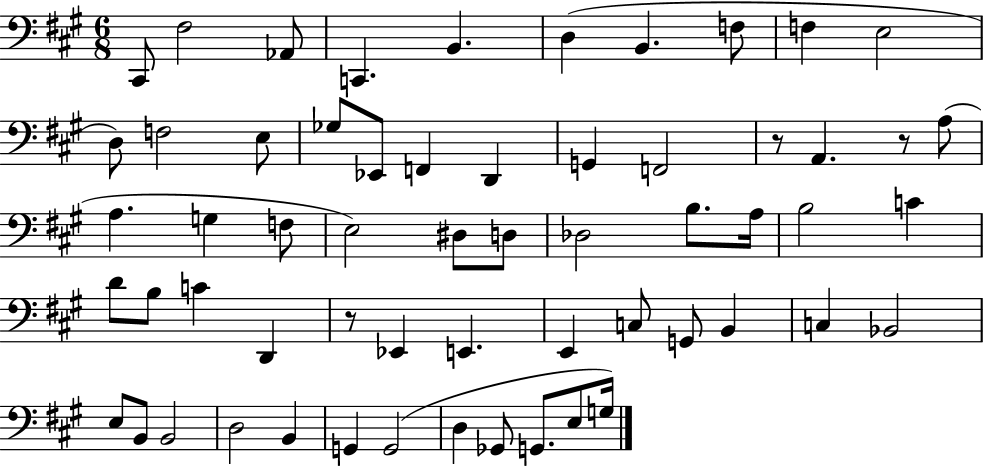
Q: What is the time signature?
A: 6/8